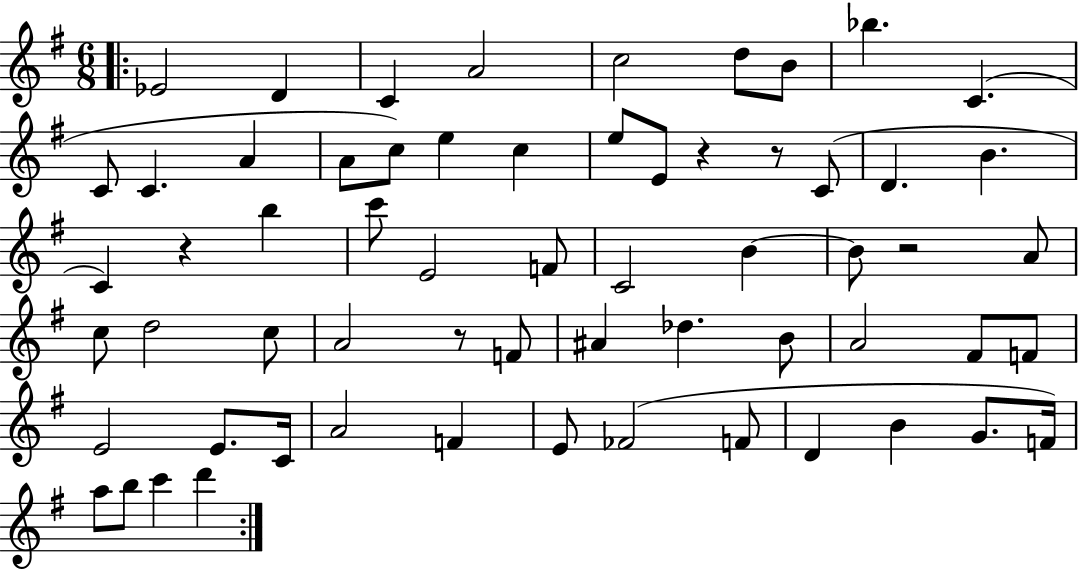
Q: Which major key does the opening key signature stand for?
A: G major